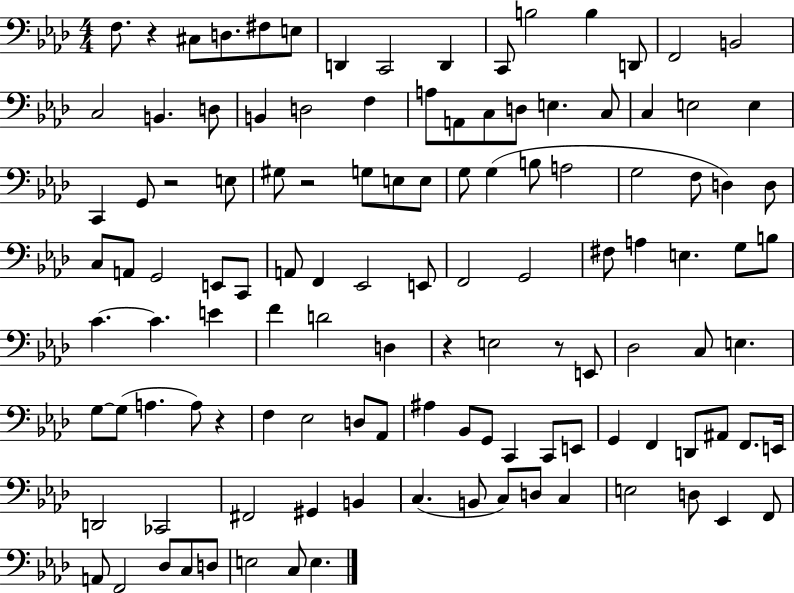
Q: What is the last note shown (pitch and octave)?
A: E3